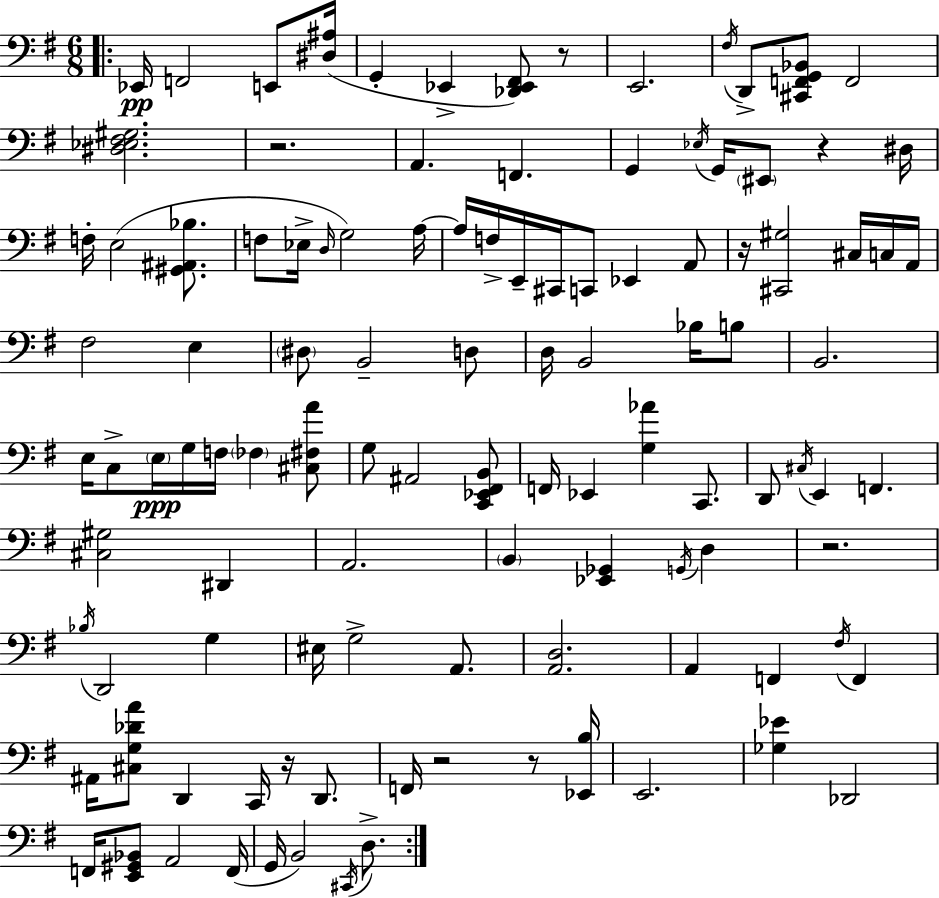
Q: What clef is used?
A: bass